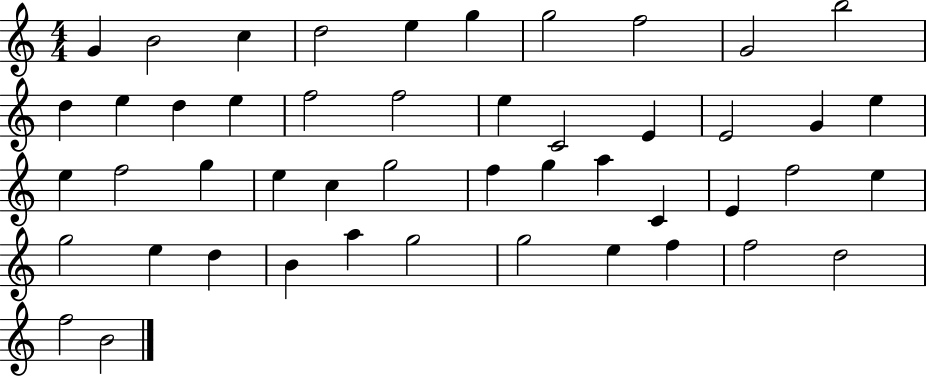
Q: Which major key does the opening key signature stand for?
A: C major